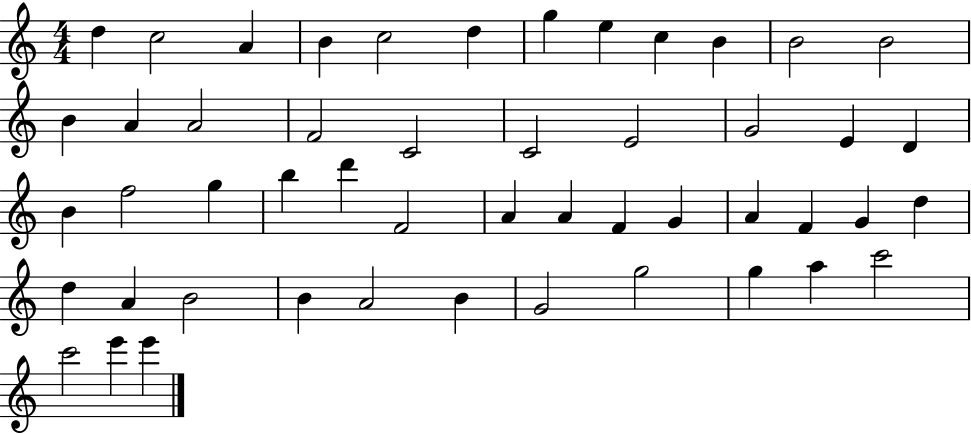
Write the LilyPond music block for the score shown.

{
  \clef treble
  \numericTimeSignature
  \time 4/4
  \key c \major
  d''4 c''2 a'4 | b'4 c''2 d''4 | g''4 e''4 c''4 b'4 | b'2 b'2 | \break b'4 a'4 a'2 | f'2 c'2 | c'2 e'2 | g'2 e'4 d'4 | \break b'4 f''2 g''4 | b''4 d'''4 f'2 | a'4 a'4 f'4 g'4 | a'4 f'4 g'4 d''4 | \break d''4 a'4 b'2 | b'4 a'2 b'4 | g'2 g''2 | g''4 a''4 c'''2 | \break c'''2 e'''4 e'''4 | \bar "|."
}